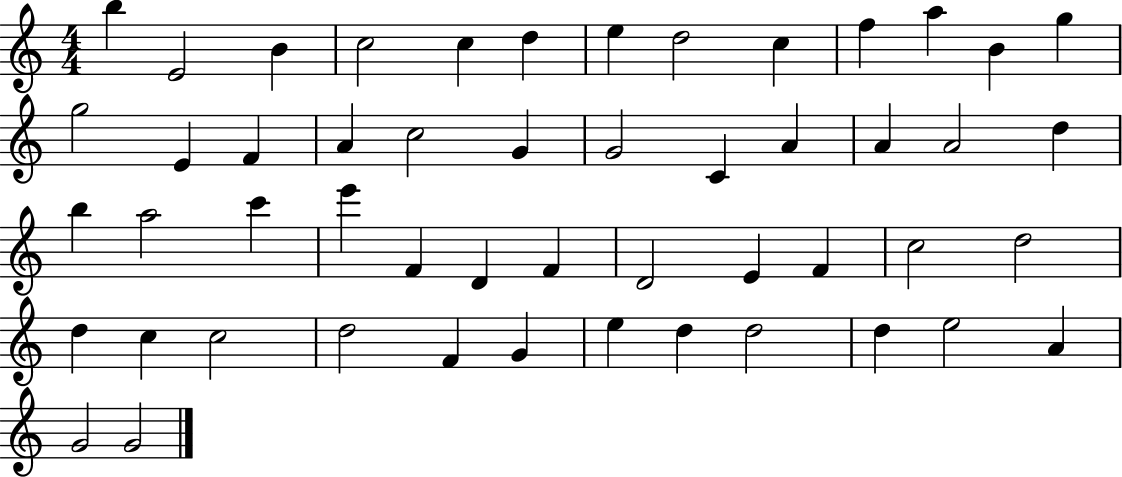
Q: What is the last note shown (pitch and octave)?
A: G4